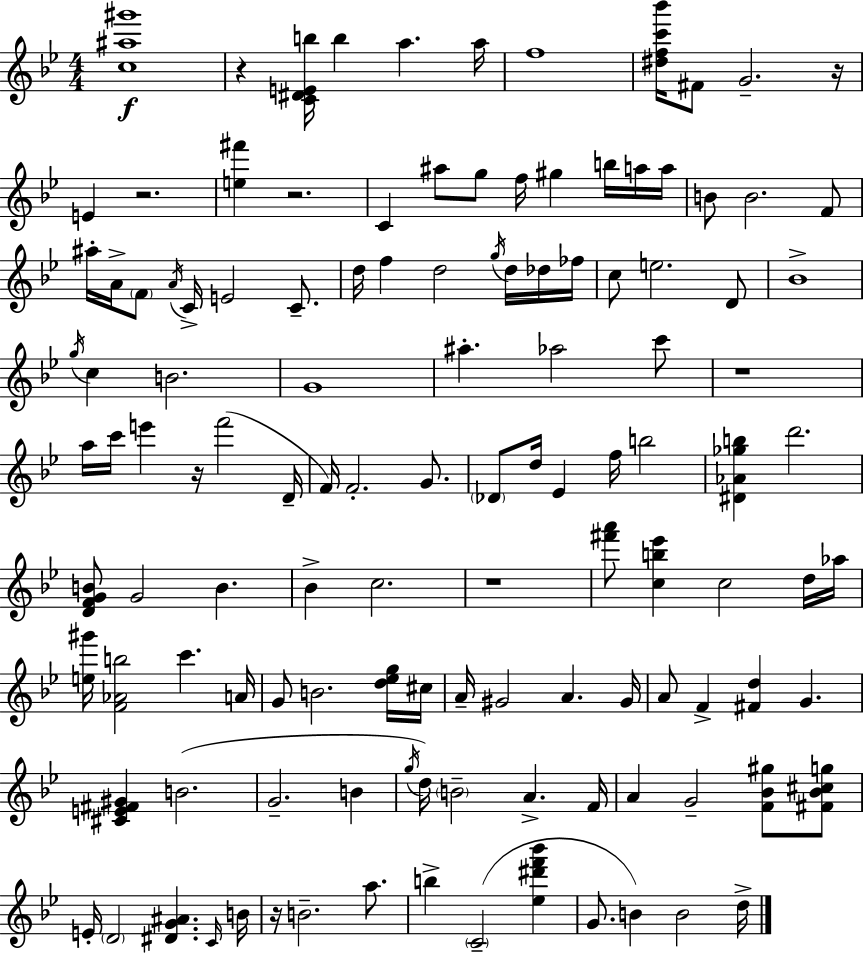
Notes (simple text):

[C5,A#5,G#6]/w R/q [C4,D#4,E4,B5]/s B5/q A5/q. A5/s F5/w [D#5,F5,C6,Bb6]/s F#4/e G4/h. R/s E4/q R/h. [E5,F#6]/q R/h. C4/q A#5/e G5/e F5/s G#5/q B5/s A5/s A5/s B4/e B4/h. F4/e A#5/s A4/s F4/e {A4/s} C4/s E4/h C4/e. D5/s F5/q D5/h {G5/s} D5/s Db5/s Fb5/s C5/e E5/h. D4/e Bb4/w {G5/s} C5/q B4/h. G4/w A#5/q. Ab5/h C6/e R/w A5/s C6/s E6/q R/s F6/h D4/s F4/s F4/h. G4/e. Db4/e D5/s Eb4/q F5/s B5/h [D#4,Ab4,Gb5,B5]/q D6/h. [D4,F4,G4,B4]/e G4/h B4/q. Bb4/q C5/h. R/w [F#6,A6]/e [C5,B5,Eb6]/q C5/h D5/s Ab5/s [E5,G#6]/s [F4,Ab4,B5]/h C6/q. A4/s G4/e B4/h. [D5,Eb5,G5]/s C#5/s A4/s G#4/h A4/q. G#4/s A4/e F4/q [F#4,D5]/q G4/q. [C#4,E4,F#4,G#4]/q B4/h. G4/h. B4/q {G5/s} D5/s B4/h A4/q. F4/s A4/q G4/h [F4,Bb4,G#5]/e [F#4,Bb4,C#5,G5]/e E4/s D4/h [D#4,G4,A#4]/q. {C4/s} B4/s R/s B4/h. A5/e. B5/q C4/h [Eb5,D#6,F6,Bb6]/q G4/e. B4/q B4/h D5/s